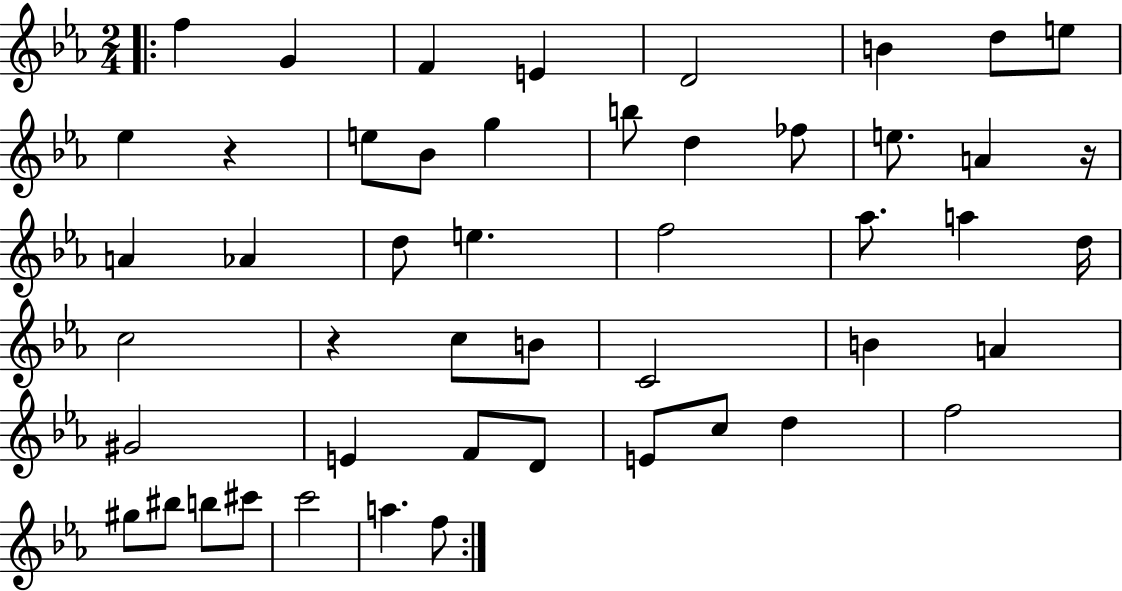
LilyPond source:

{
  \clef treble
  \numericTimeSignature
  \time 2/4
  \key ees \major
  \repeat volta 2 { \bar ".|:" f''4 g'4 | f'4 e'4 | d'2 | b'4 d''8 e''8 | \break ees''4 r4 | e''8 bes'8 g''4 | b''8 d''4 fes''8 | e''8. a'4 r16 | \break a'4 aes'4 | d''8 e''4. | f''2 | aes''8. a''4 d''16 | \break c''2 | r4 c''8 b'8 | c'2 | b'4 a'4 | \break gis'2 | e'4 f'8 d'8 | e'8 c''8 d''4 | f''2 | \break gis''8 bis''8 b''8 cis'''8 | c'''2 | a''4. f''8 | }
}